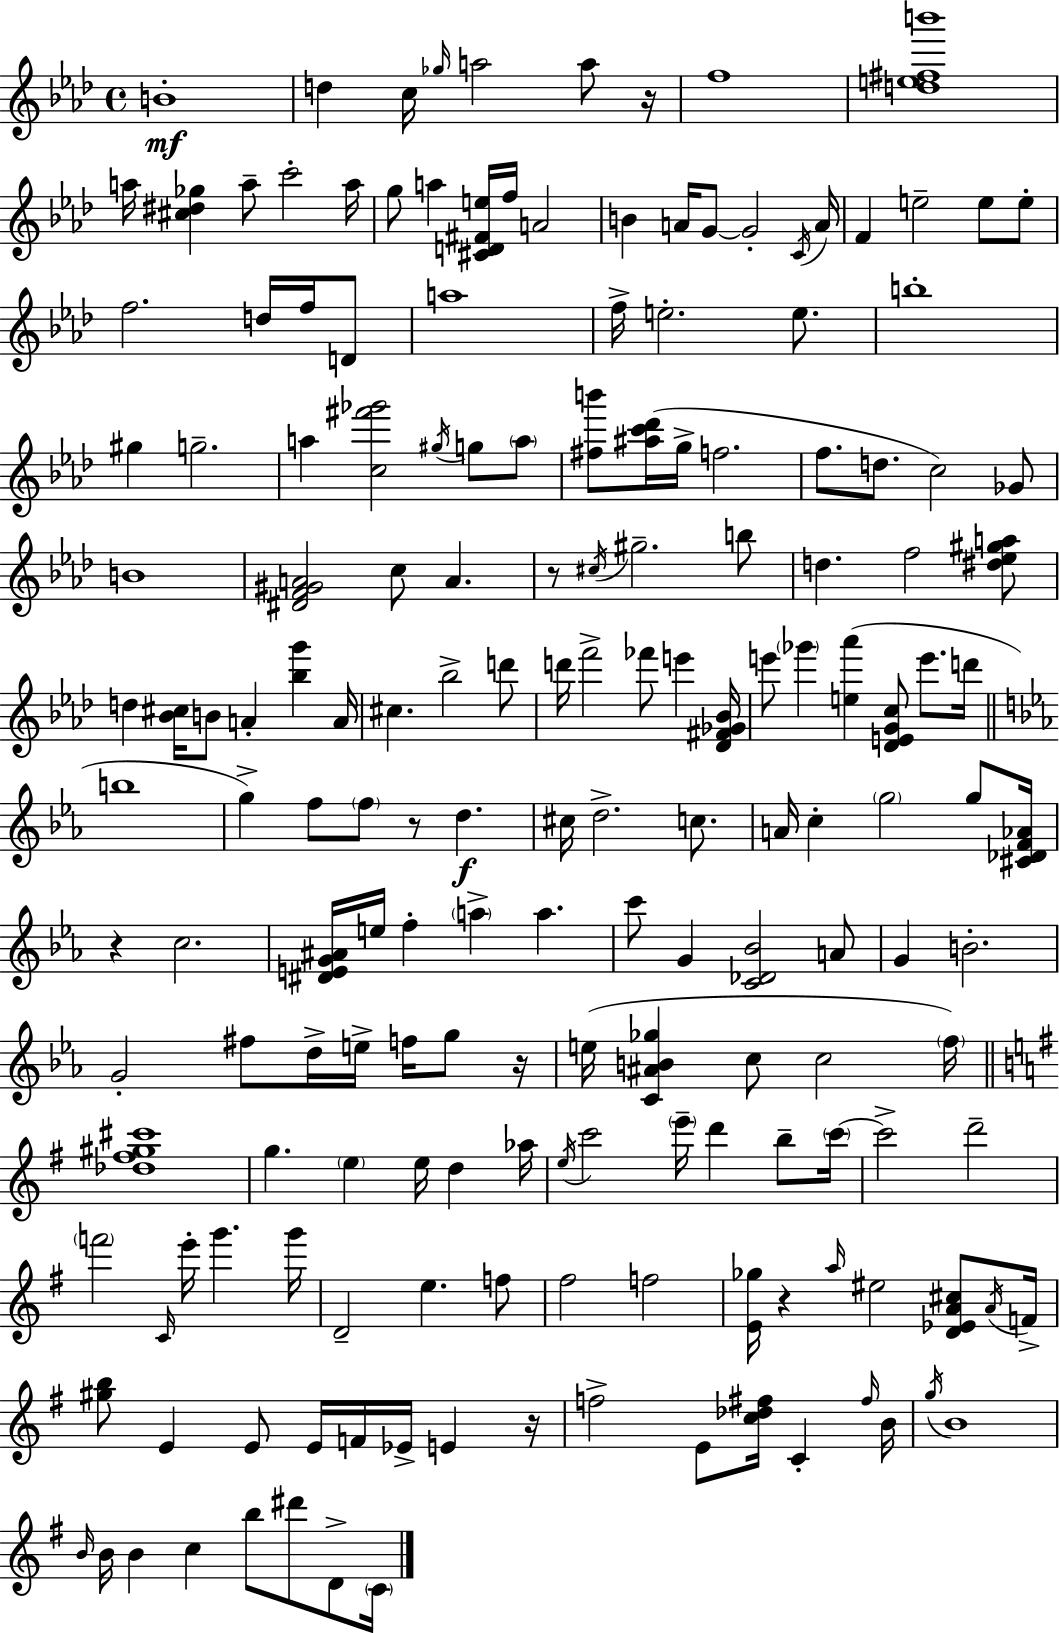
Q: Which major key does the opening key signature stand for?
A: Ab major